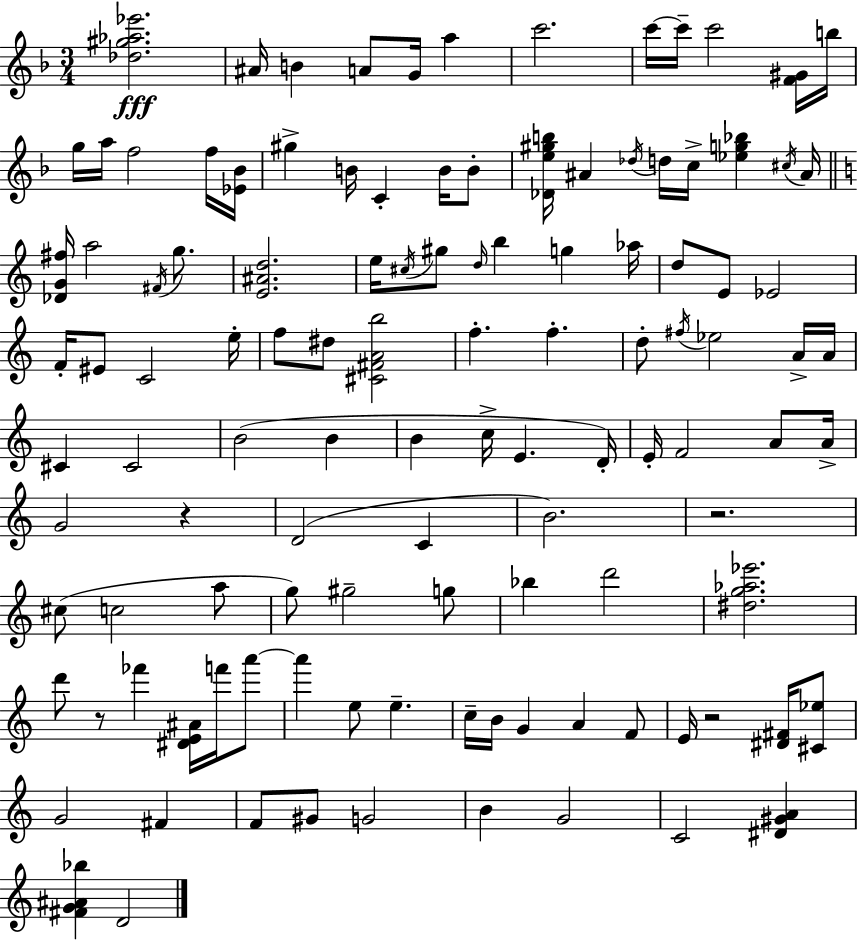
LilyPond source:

{
  \clef treble
  \numericTimeSignature
  \time 3/4
  \key d \minor
  <des'' gis'' aes'' ees'''>2.\fff | ais'16 b'4 a'8 g'16 a''4 | c'''2. | c'''16~ c'''16-- c'''2 <f' gis'>16 b''16 | \break g''16 a''16 f''2 f''16 <ees' bes'>16 | gis''4-> b'16 c'4-. b'16 b'8-. | <des' e'' gis'' b''>16 ais'4 \acciaccatura { des''16 } d''16 c''16-> <ees'' g'' bes''>4 \acciaccatura { cis''16 } ais'16 | \bar "||" \break \key a \minor <des' g' fis''>16 a''2 \acciaccatura { fis'16 } g''8. | <e' ais' d''>2. | e''16 \acciaccatura { cis''16 } gis''8 \grace { d''16 } b''4 g''4 aes''16 | d''8 e'8 ees'2 | \break f'16-. eis'8 c'2 e''16-. | f''8 dis''8 <cis' fis' a' b''>2 | f''4.-. f''4.-. | d''8-. \acciaccatura { fis''16 } ees''2 a'16-> a'16 | \break cis'4 cis'2 | b'2( b'4 | b'4 c''16-> e'4. d'16-.) | e'16-. f'2 a'8 a'16-> | \break g'2 r4 | d'2( c'4 | b'2.) | r2. | \break cis''8( c''2 a''8 | g''8) gis''2-- g''8 | bes''4 d'''2 | <dis'' g'' aes'' ees'''>2. | \break d'''8 r8 fes'''4 <dis' e' ais'>16 f'''16 a'''8~ | a'''4 e''8 e''4.-- | c''16-- b'16 g'4 a'4 f'8 | e'16 r2 <dis' fis'>16 <cis' ees''>8 | \break g'2 fis'4 | f'8 gis'8 g'2 | b'4 g'2 | c'2 <dis' gis' a'>4 | \break <fis' g' ais' bes''>4 d'2 | \bar "|."
}